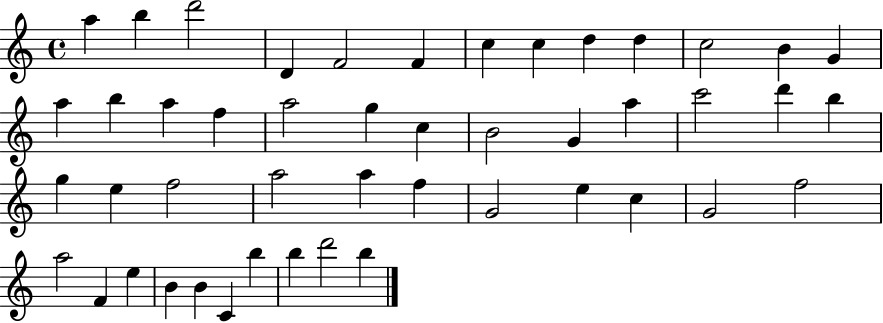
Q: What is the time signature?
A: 4/4